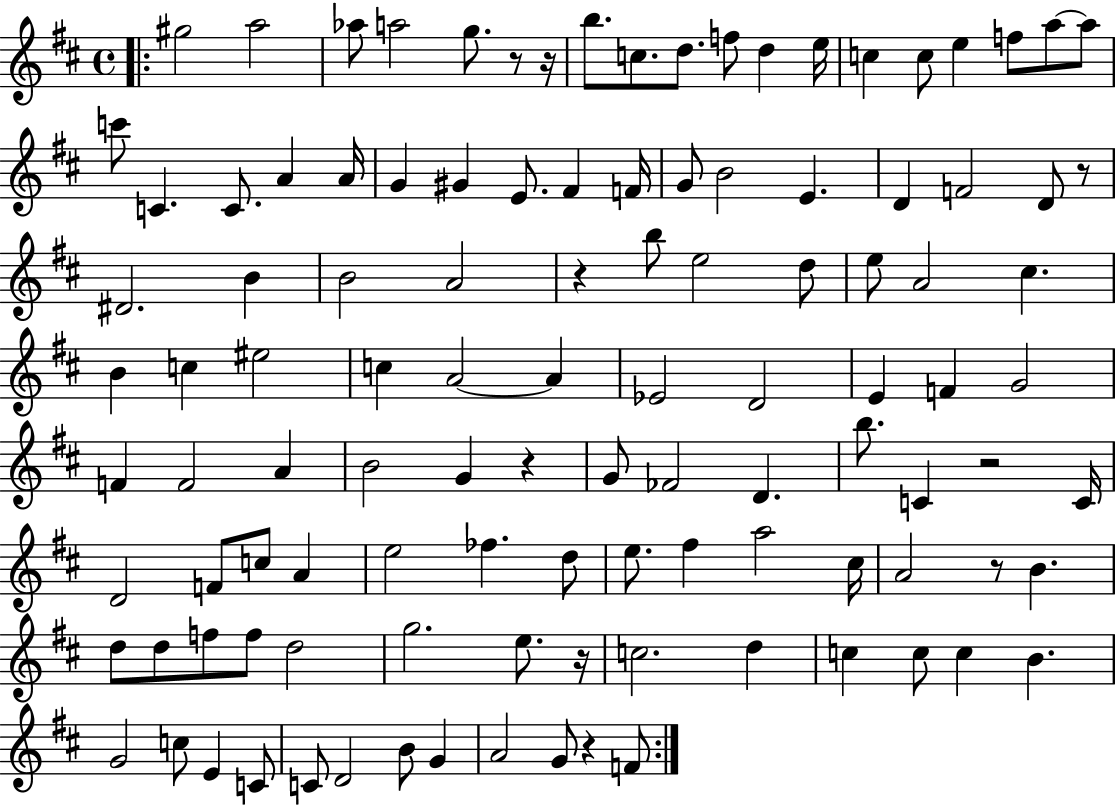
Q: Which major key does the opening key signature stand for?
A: D major